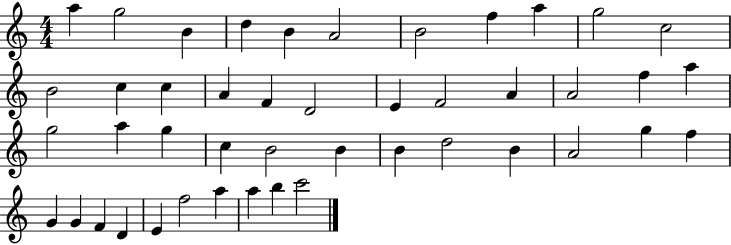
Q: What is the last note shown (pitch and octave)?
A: C6